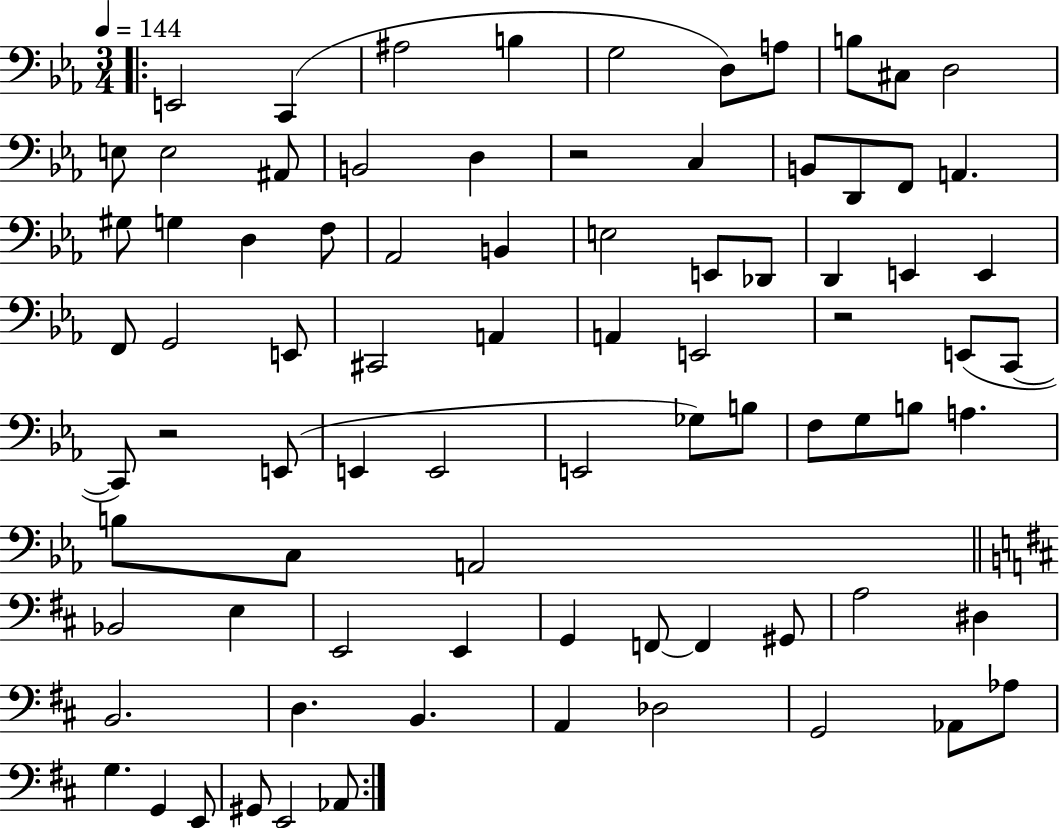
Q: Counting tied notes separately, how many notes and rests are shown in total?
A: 82